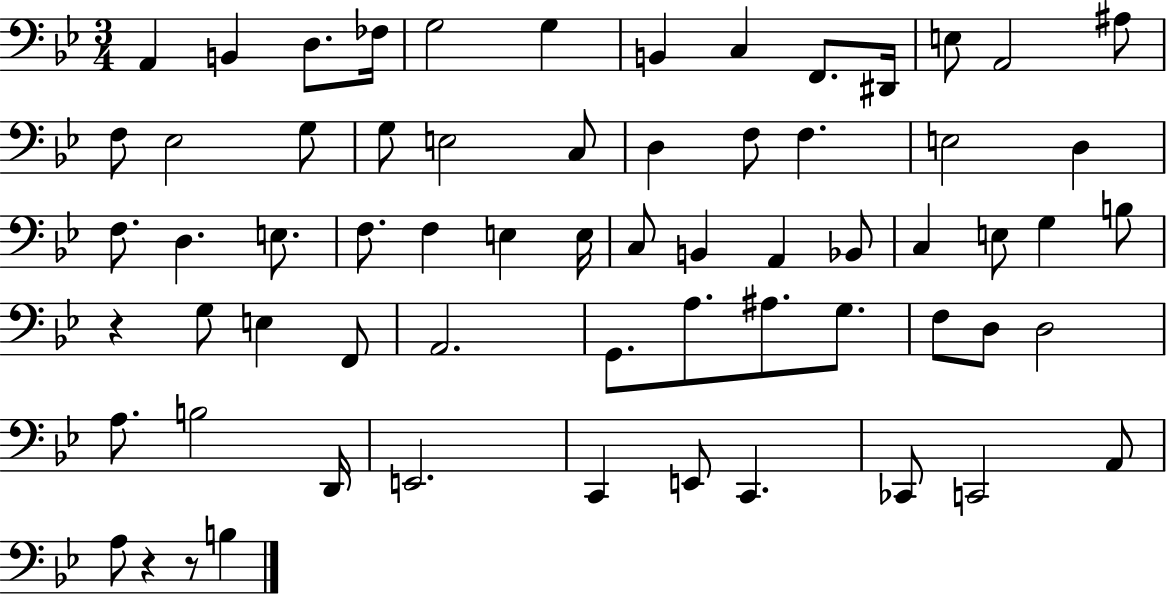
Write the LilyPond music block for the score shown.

{
  \clef bass
  \numericTimeSignature
  \time 3/4
  \key bes \major
  a,4 b,4 d8. fes16 | g2 g4 | b,4 c4 f,8. dis,16 | e8 a,2 ais8 | \break f8 ees2 g8 | g8 e2 c8 | d4 f8 f4. | e2 d4 | \break f8. d4. e8. | f8. f4 e4 e16 | c8 b,4 a,4 bes,8 | c4 e8 g4 b8 | \break r4 g8 e4 f,8 | a,2. | g,8. a8. ais8. g8. | f8 d8 d2 | \break a8. b2 d,16 | e,2. | c,4 e,8 c,4. | ces,8 c,2 a,8 | \break a8 r4 r8 b4 | \bar "|."
}